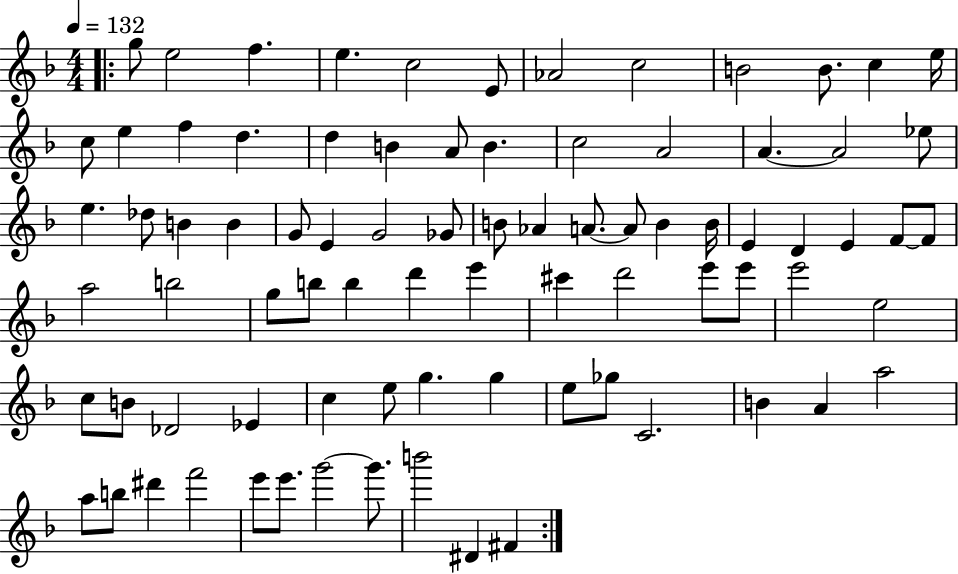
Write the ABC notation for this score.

X:1
T:
M:4/4
L:1/8
Q:1/4=132
K:F
|: g e4 f3 | e3 c4 E | _A4 c4 | =B4 =B3/2 c2 e/2 |
c e2 f2 d3 | d2 =B2 A =B3 | c4 A4 | A3- A4 _e |
e3 _d =B2 =B2 | G E2 G4 _G | =B _A2 =A3/2- =A =B2 =B/2 | E2 D2 E2 F- F |
a4 =b4 | g =b =b2 d'2 e'2 | ^c'2 d'4 e' e' | e'4 e4 |
c =B _D4 _E2 | c2 e g3 g2 | e _g C6 | =B2 A2 a4 |
a =b ^d'2 f'4 | e' e'3/2 g'4- g'3/2 | =b'4 ^D2 ^F2 :|